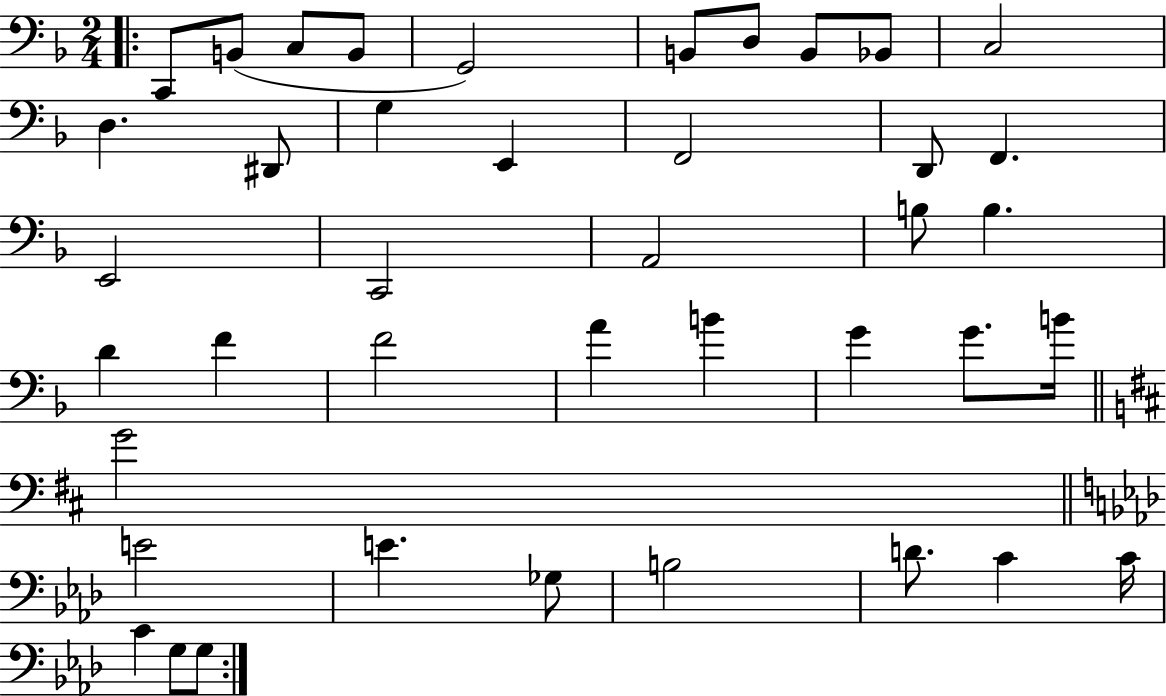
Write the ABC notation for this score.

X:1
T:
M:2/4
L:1/8
K:F clef=bass
|: C,, (=B,, C, =B,, | G,,4) | =B,, D, =B,, _B,, | C,4 |
D,3 ^D,, | G,2 E,,2 | F,,4 | D,, F,,3 |
E,,4 | C,,4 | A,,4 | =B, =B,3 |
D2 F2 | F4 | A2 =B2 | G2 G3/2 =B/2 ||
K:Bm clef=bass
G4 ||
K:Fm clef=bass
=E4 | =E3 _G, | =B,4 | =D3/2 C2 C/2 |
C2 G, G, :|